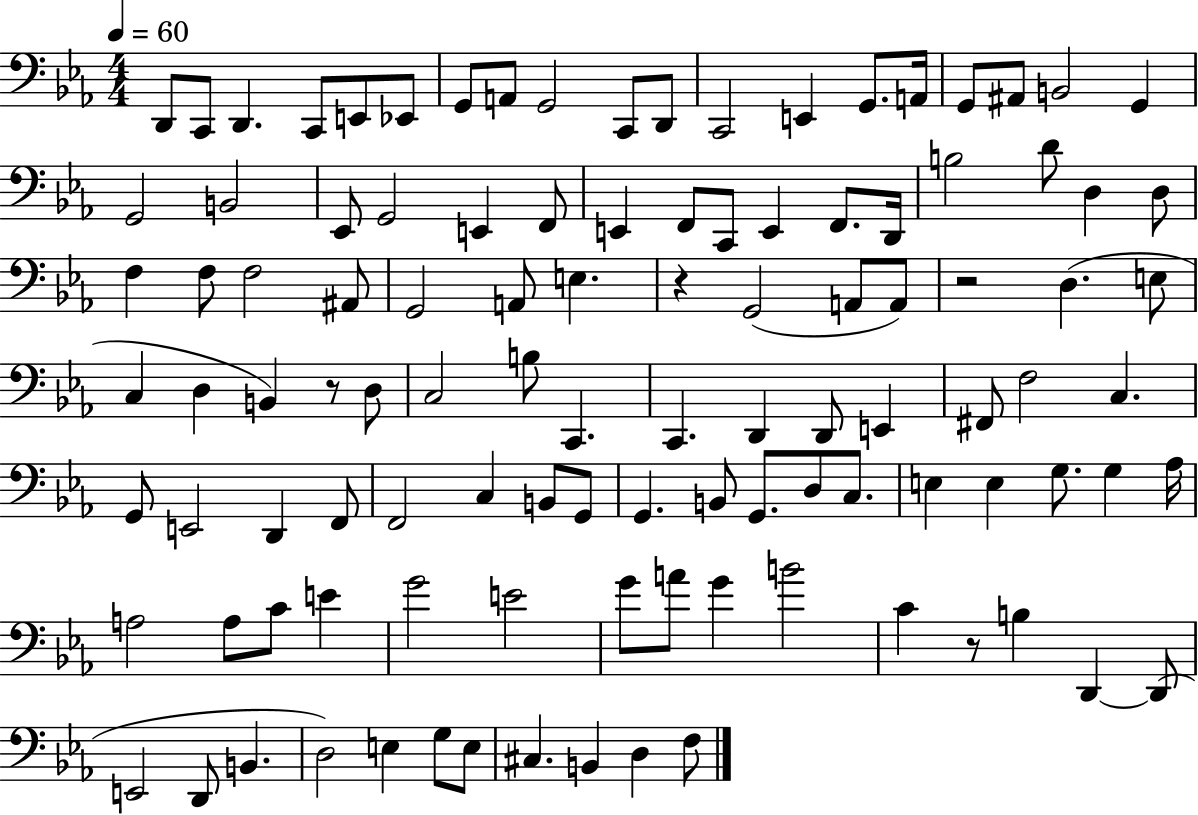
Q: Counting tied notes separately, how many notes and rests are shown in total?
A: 108